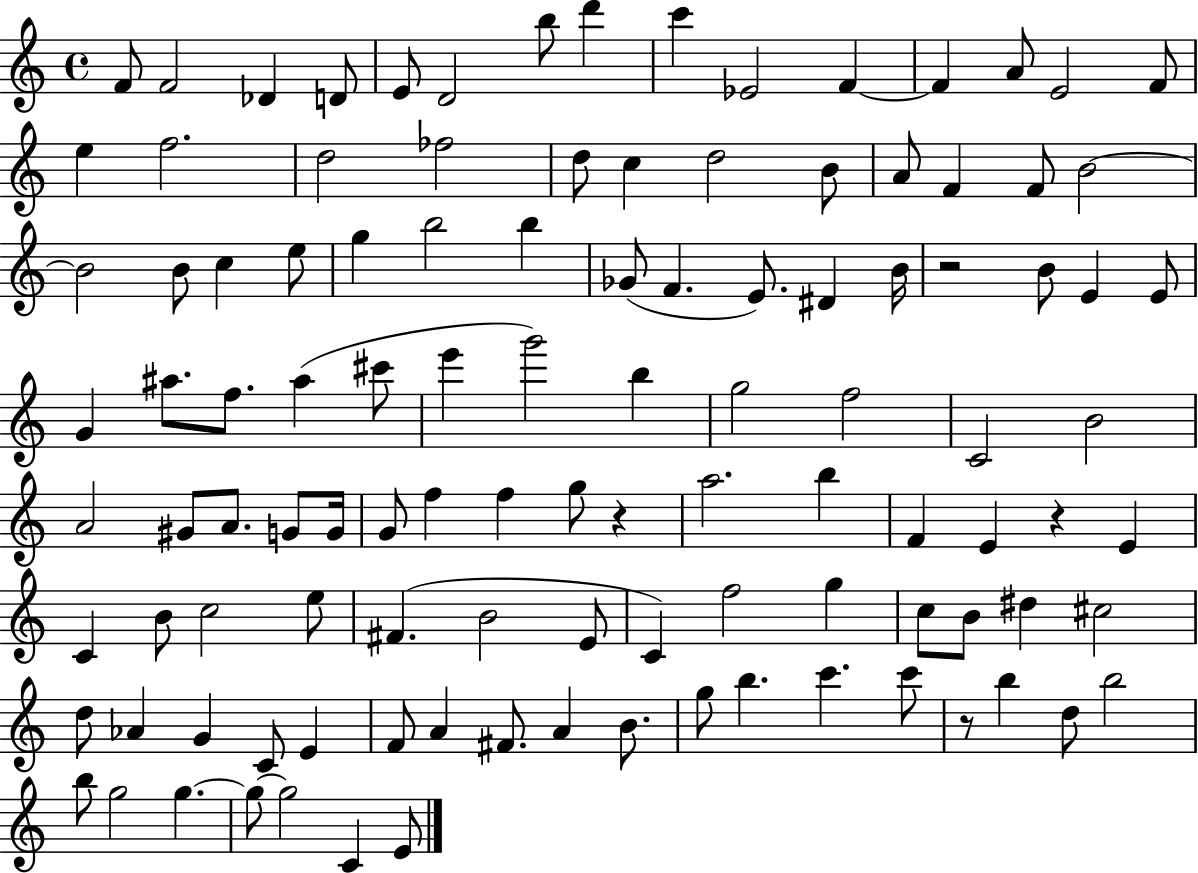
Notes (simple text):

F4/e F4/h Db4/q D4/e E4/e D4/h B5/e D6/q C6/q Eb4/h F4/q F4/q A4/e E4/h F4/e E5/q F5/h. D5/h Fb5/h D5/e C5/q D5/h B4/e A4/e F4/q F4/e B4/h B4/h B4/e C5/q E5/e G5/q B5/h B5/q Gb4/e F4/q. E4/e. D#4/q B4/s R/h B4/e E4/q E4/e G4/q A#5/e. F5/e. A#5/q C#6/e E6/q G6/h B5/q G5/h F5/h C4/h B4/h A4/h G#4/e A4/e. G4/e G4/s G4/e F5/q F5/q G5/e R/q A5/h. B5/q F4/q E4/q R/q E4/q C4/q B4/e C5/h E5/e F#4/q. B4/h E4/e C4/q F5/h G5/q C5/e B4/e D#5/q C#5/h D5/e Ab4/q G4/q C4/e E4/q F4/e A4/q F#4/e. A4/q B4/e. G5/e B5/q. C6/q. C6/e R/e B5/q D5/e B5/h B5/e G5/h G5/q. G5/e G5/h C4/q E4/e